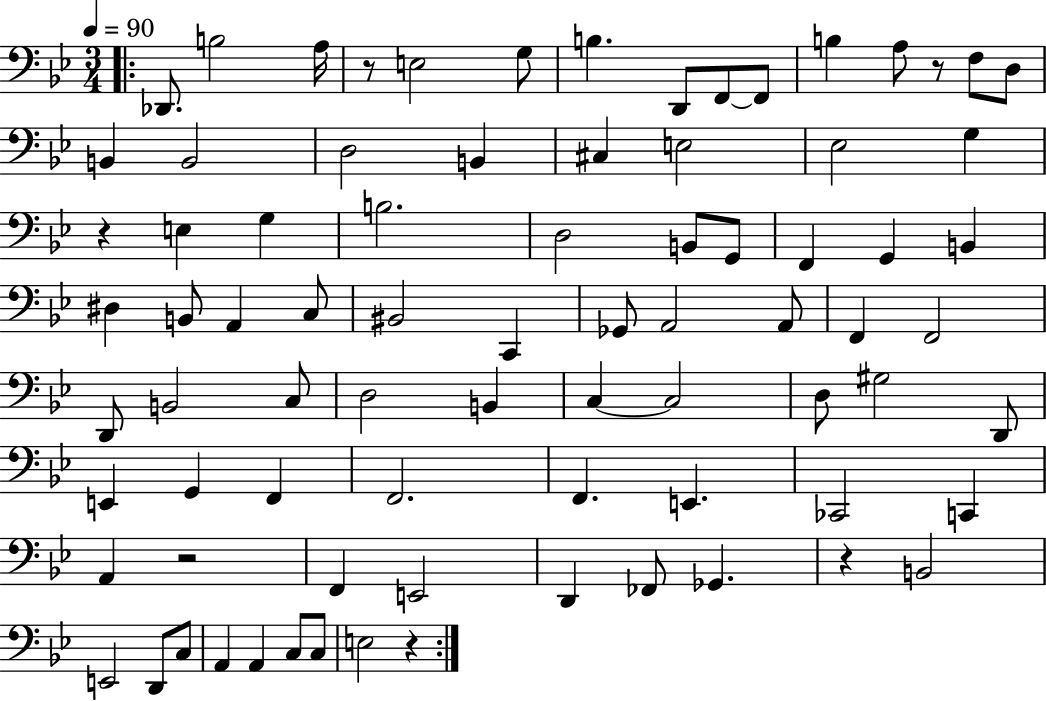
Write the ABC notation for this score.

X:1
T:
M:3/4
L:1/8
Q:1/4=90
K:Bb clef=bass
|: _D,,3/2 =B,4 A,/2 | z =E,4 G, | =B,3 D,, F,,- F,, | =B,2 A, z F, D, |
=B,,2 =B,,4 | D,4 =B,,2 | ^C,2 =E,4 | E,4 G,2 |
z2 =E,2 G,2 | =B,6 | D,4 =B,, G,, | F,,2 G,,2 =B,,2 |
^D,2 =B,, A,,2 C, | ^B,,4 C,,2 | _G,, A,,4 A,, | F,,2 F,,4 |
D,, =B,,4 C, | D,4 =B,,2 | C,2- C,4 | D, ^G,4 D,, |
=E,,2 G,,2 F,,2 | F,,6 | F,,3 =E,,3 | _C,,4 =C,,2 |
A,,2 z4 | F,,2 =E,,4 | D,,2 _F,, _G,,3 | z2 =B,,4 |
=E,,4 D,, C, | A,,2 A,,2 C, C, | =E,4 z2 :|